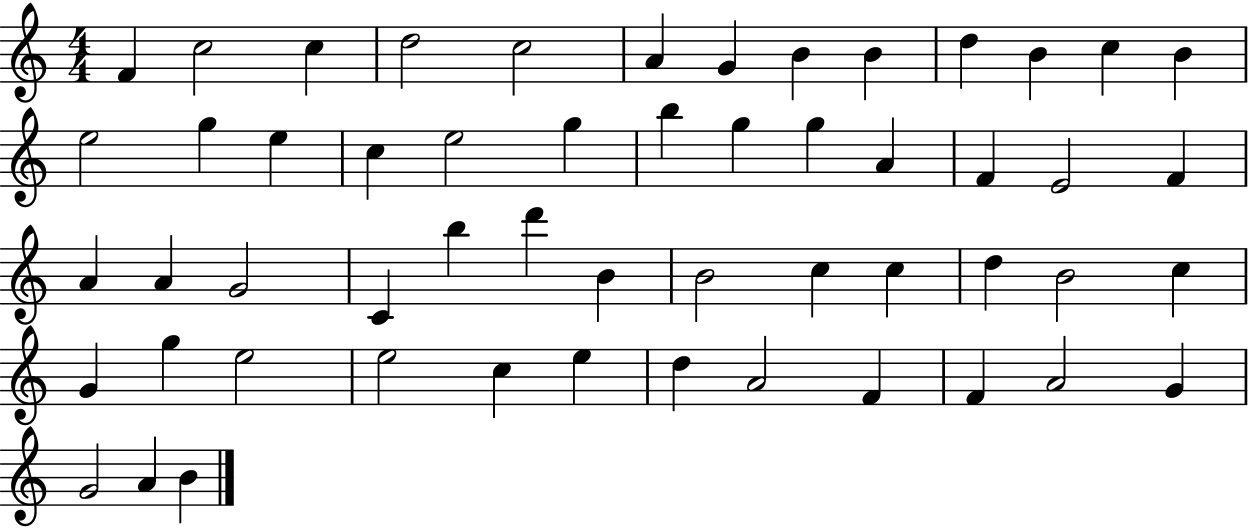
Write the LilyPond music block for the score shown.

{
  \clef treble
  \numericTimeSignature
  \time 4/4
  \key c \major
  f'4 c''2 c''4 | d''2 c''2 | a'4 g'4 b'4 b'4 | d''4 b'4 c''4 b'4 | \break e''2 g''4 e''4 | c''4 e''2 g''4 | b''4 g''4 g''4 a'4 | f'4 e'2 f'4 | \break a'4 a'4 g'2 | c'4 b''4 d'''4 b'4 | b'2 c''4 c''4 | d''4 b'2 c''4 | \break g'4 g''4 e''2 | e''2 c''4 e''4 | d''4 a'2 f'4 | f'4 a'2 g'4 | \break g'2 a'4 b'4 | \bar "|."
}